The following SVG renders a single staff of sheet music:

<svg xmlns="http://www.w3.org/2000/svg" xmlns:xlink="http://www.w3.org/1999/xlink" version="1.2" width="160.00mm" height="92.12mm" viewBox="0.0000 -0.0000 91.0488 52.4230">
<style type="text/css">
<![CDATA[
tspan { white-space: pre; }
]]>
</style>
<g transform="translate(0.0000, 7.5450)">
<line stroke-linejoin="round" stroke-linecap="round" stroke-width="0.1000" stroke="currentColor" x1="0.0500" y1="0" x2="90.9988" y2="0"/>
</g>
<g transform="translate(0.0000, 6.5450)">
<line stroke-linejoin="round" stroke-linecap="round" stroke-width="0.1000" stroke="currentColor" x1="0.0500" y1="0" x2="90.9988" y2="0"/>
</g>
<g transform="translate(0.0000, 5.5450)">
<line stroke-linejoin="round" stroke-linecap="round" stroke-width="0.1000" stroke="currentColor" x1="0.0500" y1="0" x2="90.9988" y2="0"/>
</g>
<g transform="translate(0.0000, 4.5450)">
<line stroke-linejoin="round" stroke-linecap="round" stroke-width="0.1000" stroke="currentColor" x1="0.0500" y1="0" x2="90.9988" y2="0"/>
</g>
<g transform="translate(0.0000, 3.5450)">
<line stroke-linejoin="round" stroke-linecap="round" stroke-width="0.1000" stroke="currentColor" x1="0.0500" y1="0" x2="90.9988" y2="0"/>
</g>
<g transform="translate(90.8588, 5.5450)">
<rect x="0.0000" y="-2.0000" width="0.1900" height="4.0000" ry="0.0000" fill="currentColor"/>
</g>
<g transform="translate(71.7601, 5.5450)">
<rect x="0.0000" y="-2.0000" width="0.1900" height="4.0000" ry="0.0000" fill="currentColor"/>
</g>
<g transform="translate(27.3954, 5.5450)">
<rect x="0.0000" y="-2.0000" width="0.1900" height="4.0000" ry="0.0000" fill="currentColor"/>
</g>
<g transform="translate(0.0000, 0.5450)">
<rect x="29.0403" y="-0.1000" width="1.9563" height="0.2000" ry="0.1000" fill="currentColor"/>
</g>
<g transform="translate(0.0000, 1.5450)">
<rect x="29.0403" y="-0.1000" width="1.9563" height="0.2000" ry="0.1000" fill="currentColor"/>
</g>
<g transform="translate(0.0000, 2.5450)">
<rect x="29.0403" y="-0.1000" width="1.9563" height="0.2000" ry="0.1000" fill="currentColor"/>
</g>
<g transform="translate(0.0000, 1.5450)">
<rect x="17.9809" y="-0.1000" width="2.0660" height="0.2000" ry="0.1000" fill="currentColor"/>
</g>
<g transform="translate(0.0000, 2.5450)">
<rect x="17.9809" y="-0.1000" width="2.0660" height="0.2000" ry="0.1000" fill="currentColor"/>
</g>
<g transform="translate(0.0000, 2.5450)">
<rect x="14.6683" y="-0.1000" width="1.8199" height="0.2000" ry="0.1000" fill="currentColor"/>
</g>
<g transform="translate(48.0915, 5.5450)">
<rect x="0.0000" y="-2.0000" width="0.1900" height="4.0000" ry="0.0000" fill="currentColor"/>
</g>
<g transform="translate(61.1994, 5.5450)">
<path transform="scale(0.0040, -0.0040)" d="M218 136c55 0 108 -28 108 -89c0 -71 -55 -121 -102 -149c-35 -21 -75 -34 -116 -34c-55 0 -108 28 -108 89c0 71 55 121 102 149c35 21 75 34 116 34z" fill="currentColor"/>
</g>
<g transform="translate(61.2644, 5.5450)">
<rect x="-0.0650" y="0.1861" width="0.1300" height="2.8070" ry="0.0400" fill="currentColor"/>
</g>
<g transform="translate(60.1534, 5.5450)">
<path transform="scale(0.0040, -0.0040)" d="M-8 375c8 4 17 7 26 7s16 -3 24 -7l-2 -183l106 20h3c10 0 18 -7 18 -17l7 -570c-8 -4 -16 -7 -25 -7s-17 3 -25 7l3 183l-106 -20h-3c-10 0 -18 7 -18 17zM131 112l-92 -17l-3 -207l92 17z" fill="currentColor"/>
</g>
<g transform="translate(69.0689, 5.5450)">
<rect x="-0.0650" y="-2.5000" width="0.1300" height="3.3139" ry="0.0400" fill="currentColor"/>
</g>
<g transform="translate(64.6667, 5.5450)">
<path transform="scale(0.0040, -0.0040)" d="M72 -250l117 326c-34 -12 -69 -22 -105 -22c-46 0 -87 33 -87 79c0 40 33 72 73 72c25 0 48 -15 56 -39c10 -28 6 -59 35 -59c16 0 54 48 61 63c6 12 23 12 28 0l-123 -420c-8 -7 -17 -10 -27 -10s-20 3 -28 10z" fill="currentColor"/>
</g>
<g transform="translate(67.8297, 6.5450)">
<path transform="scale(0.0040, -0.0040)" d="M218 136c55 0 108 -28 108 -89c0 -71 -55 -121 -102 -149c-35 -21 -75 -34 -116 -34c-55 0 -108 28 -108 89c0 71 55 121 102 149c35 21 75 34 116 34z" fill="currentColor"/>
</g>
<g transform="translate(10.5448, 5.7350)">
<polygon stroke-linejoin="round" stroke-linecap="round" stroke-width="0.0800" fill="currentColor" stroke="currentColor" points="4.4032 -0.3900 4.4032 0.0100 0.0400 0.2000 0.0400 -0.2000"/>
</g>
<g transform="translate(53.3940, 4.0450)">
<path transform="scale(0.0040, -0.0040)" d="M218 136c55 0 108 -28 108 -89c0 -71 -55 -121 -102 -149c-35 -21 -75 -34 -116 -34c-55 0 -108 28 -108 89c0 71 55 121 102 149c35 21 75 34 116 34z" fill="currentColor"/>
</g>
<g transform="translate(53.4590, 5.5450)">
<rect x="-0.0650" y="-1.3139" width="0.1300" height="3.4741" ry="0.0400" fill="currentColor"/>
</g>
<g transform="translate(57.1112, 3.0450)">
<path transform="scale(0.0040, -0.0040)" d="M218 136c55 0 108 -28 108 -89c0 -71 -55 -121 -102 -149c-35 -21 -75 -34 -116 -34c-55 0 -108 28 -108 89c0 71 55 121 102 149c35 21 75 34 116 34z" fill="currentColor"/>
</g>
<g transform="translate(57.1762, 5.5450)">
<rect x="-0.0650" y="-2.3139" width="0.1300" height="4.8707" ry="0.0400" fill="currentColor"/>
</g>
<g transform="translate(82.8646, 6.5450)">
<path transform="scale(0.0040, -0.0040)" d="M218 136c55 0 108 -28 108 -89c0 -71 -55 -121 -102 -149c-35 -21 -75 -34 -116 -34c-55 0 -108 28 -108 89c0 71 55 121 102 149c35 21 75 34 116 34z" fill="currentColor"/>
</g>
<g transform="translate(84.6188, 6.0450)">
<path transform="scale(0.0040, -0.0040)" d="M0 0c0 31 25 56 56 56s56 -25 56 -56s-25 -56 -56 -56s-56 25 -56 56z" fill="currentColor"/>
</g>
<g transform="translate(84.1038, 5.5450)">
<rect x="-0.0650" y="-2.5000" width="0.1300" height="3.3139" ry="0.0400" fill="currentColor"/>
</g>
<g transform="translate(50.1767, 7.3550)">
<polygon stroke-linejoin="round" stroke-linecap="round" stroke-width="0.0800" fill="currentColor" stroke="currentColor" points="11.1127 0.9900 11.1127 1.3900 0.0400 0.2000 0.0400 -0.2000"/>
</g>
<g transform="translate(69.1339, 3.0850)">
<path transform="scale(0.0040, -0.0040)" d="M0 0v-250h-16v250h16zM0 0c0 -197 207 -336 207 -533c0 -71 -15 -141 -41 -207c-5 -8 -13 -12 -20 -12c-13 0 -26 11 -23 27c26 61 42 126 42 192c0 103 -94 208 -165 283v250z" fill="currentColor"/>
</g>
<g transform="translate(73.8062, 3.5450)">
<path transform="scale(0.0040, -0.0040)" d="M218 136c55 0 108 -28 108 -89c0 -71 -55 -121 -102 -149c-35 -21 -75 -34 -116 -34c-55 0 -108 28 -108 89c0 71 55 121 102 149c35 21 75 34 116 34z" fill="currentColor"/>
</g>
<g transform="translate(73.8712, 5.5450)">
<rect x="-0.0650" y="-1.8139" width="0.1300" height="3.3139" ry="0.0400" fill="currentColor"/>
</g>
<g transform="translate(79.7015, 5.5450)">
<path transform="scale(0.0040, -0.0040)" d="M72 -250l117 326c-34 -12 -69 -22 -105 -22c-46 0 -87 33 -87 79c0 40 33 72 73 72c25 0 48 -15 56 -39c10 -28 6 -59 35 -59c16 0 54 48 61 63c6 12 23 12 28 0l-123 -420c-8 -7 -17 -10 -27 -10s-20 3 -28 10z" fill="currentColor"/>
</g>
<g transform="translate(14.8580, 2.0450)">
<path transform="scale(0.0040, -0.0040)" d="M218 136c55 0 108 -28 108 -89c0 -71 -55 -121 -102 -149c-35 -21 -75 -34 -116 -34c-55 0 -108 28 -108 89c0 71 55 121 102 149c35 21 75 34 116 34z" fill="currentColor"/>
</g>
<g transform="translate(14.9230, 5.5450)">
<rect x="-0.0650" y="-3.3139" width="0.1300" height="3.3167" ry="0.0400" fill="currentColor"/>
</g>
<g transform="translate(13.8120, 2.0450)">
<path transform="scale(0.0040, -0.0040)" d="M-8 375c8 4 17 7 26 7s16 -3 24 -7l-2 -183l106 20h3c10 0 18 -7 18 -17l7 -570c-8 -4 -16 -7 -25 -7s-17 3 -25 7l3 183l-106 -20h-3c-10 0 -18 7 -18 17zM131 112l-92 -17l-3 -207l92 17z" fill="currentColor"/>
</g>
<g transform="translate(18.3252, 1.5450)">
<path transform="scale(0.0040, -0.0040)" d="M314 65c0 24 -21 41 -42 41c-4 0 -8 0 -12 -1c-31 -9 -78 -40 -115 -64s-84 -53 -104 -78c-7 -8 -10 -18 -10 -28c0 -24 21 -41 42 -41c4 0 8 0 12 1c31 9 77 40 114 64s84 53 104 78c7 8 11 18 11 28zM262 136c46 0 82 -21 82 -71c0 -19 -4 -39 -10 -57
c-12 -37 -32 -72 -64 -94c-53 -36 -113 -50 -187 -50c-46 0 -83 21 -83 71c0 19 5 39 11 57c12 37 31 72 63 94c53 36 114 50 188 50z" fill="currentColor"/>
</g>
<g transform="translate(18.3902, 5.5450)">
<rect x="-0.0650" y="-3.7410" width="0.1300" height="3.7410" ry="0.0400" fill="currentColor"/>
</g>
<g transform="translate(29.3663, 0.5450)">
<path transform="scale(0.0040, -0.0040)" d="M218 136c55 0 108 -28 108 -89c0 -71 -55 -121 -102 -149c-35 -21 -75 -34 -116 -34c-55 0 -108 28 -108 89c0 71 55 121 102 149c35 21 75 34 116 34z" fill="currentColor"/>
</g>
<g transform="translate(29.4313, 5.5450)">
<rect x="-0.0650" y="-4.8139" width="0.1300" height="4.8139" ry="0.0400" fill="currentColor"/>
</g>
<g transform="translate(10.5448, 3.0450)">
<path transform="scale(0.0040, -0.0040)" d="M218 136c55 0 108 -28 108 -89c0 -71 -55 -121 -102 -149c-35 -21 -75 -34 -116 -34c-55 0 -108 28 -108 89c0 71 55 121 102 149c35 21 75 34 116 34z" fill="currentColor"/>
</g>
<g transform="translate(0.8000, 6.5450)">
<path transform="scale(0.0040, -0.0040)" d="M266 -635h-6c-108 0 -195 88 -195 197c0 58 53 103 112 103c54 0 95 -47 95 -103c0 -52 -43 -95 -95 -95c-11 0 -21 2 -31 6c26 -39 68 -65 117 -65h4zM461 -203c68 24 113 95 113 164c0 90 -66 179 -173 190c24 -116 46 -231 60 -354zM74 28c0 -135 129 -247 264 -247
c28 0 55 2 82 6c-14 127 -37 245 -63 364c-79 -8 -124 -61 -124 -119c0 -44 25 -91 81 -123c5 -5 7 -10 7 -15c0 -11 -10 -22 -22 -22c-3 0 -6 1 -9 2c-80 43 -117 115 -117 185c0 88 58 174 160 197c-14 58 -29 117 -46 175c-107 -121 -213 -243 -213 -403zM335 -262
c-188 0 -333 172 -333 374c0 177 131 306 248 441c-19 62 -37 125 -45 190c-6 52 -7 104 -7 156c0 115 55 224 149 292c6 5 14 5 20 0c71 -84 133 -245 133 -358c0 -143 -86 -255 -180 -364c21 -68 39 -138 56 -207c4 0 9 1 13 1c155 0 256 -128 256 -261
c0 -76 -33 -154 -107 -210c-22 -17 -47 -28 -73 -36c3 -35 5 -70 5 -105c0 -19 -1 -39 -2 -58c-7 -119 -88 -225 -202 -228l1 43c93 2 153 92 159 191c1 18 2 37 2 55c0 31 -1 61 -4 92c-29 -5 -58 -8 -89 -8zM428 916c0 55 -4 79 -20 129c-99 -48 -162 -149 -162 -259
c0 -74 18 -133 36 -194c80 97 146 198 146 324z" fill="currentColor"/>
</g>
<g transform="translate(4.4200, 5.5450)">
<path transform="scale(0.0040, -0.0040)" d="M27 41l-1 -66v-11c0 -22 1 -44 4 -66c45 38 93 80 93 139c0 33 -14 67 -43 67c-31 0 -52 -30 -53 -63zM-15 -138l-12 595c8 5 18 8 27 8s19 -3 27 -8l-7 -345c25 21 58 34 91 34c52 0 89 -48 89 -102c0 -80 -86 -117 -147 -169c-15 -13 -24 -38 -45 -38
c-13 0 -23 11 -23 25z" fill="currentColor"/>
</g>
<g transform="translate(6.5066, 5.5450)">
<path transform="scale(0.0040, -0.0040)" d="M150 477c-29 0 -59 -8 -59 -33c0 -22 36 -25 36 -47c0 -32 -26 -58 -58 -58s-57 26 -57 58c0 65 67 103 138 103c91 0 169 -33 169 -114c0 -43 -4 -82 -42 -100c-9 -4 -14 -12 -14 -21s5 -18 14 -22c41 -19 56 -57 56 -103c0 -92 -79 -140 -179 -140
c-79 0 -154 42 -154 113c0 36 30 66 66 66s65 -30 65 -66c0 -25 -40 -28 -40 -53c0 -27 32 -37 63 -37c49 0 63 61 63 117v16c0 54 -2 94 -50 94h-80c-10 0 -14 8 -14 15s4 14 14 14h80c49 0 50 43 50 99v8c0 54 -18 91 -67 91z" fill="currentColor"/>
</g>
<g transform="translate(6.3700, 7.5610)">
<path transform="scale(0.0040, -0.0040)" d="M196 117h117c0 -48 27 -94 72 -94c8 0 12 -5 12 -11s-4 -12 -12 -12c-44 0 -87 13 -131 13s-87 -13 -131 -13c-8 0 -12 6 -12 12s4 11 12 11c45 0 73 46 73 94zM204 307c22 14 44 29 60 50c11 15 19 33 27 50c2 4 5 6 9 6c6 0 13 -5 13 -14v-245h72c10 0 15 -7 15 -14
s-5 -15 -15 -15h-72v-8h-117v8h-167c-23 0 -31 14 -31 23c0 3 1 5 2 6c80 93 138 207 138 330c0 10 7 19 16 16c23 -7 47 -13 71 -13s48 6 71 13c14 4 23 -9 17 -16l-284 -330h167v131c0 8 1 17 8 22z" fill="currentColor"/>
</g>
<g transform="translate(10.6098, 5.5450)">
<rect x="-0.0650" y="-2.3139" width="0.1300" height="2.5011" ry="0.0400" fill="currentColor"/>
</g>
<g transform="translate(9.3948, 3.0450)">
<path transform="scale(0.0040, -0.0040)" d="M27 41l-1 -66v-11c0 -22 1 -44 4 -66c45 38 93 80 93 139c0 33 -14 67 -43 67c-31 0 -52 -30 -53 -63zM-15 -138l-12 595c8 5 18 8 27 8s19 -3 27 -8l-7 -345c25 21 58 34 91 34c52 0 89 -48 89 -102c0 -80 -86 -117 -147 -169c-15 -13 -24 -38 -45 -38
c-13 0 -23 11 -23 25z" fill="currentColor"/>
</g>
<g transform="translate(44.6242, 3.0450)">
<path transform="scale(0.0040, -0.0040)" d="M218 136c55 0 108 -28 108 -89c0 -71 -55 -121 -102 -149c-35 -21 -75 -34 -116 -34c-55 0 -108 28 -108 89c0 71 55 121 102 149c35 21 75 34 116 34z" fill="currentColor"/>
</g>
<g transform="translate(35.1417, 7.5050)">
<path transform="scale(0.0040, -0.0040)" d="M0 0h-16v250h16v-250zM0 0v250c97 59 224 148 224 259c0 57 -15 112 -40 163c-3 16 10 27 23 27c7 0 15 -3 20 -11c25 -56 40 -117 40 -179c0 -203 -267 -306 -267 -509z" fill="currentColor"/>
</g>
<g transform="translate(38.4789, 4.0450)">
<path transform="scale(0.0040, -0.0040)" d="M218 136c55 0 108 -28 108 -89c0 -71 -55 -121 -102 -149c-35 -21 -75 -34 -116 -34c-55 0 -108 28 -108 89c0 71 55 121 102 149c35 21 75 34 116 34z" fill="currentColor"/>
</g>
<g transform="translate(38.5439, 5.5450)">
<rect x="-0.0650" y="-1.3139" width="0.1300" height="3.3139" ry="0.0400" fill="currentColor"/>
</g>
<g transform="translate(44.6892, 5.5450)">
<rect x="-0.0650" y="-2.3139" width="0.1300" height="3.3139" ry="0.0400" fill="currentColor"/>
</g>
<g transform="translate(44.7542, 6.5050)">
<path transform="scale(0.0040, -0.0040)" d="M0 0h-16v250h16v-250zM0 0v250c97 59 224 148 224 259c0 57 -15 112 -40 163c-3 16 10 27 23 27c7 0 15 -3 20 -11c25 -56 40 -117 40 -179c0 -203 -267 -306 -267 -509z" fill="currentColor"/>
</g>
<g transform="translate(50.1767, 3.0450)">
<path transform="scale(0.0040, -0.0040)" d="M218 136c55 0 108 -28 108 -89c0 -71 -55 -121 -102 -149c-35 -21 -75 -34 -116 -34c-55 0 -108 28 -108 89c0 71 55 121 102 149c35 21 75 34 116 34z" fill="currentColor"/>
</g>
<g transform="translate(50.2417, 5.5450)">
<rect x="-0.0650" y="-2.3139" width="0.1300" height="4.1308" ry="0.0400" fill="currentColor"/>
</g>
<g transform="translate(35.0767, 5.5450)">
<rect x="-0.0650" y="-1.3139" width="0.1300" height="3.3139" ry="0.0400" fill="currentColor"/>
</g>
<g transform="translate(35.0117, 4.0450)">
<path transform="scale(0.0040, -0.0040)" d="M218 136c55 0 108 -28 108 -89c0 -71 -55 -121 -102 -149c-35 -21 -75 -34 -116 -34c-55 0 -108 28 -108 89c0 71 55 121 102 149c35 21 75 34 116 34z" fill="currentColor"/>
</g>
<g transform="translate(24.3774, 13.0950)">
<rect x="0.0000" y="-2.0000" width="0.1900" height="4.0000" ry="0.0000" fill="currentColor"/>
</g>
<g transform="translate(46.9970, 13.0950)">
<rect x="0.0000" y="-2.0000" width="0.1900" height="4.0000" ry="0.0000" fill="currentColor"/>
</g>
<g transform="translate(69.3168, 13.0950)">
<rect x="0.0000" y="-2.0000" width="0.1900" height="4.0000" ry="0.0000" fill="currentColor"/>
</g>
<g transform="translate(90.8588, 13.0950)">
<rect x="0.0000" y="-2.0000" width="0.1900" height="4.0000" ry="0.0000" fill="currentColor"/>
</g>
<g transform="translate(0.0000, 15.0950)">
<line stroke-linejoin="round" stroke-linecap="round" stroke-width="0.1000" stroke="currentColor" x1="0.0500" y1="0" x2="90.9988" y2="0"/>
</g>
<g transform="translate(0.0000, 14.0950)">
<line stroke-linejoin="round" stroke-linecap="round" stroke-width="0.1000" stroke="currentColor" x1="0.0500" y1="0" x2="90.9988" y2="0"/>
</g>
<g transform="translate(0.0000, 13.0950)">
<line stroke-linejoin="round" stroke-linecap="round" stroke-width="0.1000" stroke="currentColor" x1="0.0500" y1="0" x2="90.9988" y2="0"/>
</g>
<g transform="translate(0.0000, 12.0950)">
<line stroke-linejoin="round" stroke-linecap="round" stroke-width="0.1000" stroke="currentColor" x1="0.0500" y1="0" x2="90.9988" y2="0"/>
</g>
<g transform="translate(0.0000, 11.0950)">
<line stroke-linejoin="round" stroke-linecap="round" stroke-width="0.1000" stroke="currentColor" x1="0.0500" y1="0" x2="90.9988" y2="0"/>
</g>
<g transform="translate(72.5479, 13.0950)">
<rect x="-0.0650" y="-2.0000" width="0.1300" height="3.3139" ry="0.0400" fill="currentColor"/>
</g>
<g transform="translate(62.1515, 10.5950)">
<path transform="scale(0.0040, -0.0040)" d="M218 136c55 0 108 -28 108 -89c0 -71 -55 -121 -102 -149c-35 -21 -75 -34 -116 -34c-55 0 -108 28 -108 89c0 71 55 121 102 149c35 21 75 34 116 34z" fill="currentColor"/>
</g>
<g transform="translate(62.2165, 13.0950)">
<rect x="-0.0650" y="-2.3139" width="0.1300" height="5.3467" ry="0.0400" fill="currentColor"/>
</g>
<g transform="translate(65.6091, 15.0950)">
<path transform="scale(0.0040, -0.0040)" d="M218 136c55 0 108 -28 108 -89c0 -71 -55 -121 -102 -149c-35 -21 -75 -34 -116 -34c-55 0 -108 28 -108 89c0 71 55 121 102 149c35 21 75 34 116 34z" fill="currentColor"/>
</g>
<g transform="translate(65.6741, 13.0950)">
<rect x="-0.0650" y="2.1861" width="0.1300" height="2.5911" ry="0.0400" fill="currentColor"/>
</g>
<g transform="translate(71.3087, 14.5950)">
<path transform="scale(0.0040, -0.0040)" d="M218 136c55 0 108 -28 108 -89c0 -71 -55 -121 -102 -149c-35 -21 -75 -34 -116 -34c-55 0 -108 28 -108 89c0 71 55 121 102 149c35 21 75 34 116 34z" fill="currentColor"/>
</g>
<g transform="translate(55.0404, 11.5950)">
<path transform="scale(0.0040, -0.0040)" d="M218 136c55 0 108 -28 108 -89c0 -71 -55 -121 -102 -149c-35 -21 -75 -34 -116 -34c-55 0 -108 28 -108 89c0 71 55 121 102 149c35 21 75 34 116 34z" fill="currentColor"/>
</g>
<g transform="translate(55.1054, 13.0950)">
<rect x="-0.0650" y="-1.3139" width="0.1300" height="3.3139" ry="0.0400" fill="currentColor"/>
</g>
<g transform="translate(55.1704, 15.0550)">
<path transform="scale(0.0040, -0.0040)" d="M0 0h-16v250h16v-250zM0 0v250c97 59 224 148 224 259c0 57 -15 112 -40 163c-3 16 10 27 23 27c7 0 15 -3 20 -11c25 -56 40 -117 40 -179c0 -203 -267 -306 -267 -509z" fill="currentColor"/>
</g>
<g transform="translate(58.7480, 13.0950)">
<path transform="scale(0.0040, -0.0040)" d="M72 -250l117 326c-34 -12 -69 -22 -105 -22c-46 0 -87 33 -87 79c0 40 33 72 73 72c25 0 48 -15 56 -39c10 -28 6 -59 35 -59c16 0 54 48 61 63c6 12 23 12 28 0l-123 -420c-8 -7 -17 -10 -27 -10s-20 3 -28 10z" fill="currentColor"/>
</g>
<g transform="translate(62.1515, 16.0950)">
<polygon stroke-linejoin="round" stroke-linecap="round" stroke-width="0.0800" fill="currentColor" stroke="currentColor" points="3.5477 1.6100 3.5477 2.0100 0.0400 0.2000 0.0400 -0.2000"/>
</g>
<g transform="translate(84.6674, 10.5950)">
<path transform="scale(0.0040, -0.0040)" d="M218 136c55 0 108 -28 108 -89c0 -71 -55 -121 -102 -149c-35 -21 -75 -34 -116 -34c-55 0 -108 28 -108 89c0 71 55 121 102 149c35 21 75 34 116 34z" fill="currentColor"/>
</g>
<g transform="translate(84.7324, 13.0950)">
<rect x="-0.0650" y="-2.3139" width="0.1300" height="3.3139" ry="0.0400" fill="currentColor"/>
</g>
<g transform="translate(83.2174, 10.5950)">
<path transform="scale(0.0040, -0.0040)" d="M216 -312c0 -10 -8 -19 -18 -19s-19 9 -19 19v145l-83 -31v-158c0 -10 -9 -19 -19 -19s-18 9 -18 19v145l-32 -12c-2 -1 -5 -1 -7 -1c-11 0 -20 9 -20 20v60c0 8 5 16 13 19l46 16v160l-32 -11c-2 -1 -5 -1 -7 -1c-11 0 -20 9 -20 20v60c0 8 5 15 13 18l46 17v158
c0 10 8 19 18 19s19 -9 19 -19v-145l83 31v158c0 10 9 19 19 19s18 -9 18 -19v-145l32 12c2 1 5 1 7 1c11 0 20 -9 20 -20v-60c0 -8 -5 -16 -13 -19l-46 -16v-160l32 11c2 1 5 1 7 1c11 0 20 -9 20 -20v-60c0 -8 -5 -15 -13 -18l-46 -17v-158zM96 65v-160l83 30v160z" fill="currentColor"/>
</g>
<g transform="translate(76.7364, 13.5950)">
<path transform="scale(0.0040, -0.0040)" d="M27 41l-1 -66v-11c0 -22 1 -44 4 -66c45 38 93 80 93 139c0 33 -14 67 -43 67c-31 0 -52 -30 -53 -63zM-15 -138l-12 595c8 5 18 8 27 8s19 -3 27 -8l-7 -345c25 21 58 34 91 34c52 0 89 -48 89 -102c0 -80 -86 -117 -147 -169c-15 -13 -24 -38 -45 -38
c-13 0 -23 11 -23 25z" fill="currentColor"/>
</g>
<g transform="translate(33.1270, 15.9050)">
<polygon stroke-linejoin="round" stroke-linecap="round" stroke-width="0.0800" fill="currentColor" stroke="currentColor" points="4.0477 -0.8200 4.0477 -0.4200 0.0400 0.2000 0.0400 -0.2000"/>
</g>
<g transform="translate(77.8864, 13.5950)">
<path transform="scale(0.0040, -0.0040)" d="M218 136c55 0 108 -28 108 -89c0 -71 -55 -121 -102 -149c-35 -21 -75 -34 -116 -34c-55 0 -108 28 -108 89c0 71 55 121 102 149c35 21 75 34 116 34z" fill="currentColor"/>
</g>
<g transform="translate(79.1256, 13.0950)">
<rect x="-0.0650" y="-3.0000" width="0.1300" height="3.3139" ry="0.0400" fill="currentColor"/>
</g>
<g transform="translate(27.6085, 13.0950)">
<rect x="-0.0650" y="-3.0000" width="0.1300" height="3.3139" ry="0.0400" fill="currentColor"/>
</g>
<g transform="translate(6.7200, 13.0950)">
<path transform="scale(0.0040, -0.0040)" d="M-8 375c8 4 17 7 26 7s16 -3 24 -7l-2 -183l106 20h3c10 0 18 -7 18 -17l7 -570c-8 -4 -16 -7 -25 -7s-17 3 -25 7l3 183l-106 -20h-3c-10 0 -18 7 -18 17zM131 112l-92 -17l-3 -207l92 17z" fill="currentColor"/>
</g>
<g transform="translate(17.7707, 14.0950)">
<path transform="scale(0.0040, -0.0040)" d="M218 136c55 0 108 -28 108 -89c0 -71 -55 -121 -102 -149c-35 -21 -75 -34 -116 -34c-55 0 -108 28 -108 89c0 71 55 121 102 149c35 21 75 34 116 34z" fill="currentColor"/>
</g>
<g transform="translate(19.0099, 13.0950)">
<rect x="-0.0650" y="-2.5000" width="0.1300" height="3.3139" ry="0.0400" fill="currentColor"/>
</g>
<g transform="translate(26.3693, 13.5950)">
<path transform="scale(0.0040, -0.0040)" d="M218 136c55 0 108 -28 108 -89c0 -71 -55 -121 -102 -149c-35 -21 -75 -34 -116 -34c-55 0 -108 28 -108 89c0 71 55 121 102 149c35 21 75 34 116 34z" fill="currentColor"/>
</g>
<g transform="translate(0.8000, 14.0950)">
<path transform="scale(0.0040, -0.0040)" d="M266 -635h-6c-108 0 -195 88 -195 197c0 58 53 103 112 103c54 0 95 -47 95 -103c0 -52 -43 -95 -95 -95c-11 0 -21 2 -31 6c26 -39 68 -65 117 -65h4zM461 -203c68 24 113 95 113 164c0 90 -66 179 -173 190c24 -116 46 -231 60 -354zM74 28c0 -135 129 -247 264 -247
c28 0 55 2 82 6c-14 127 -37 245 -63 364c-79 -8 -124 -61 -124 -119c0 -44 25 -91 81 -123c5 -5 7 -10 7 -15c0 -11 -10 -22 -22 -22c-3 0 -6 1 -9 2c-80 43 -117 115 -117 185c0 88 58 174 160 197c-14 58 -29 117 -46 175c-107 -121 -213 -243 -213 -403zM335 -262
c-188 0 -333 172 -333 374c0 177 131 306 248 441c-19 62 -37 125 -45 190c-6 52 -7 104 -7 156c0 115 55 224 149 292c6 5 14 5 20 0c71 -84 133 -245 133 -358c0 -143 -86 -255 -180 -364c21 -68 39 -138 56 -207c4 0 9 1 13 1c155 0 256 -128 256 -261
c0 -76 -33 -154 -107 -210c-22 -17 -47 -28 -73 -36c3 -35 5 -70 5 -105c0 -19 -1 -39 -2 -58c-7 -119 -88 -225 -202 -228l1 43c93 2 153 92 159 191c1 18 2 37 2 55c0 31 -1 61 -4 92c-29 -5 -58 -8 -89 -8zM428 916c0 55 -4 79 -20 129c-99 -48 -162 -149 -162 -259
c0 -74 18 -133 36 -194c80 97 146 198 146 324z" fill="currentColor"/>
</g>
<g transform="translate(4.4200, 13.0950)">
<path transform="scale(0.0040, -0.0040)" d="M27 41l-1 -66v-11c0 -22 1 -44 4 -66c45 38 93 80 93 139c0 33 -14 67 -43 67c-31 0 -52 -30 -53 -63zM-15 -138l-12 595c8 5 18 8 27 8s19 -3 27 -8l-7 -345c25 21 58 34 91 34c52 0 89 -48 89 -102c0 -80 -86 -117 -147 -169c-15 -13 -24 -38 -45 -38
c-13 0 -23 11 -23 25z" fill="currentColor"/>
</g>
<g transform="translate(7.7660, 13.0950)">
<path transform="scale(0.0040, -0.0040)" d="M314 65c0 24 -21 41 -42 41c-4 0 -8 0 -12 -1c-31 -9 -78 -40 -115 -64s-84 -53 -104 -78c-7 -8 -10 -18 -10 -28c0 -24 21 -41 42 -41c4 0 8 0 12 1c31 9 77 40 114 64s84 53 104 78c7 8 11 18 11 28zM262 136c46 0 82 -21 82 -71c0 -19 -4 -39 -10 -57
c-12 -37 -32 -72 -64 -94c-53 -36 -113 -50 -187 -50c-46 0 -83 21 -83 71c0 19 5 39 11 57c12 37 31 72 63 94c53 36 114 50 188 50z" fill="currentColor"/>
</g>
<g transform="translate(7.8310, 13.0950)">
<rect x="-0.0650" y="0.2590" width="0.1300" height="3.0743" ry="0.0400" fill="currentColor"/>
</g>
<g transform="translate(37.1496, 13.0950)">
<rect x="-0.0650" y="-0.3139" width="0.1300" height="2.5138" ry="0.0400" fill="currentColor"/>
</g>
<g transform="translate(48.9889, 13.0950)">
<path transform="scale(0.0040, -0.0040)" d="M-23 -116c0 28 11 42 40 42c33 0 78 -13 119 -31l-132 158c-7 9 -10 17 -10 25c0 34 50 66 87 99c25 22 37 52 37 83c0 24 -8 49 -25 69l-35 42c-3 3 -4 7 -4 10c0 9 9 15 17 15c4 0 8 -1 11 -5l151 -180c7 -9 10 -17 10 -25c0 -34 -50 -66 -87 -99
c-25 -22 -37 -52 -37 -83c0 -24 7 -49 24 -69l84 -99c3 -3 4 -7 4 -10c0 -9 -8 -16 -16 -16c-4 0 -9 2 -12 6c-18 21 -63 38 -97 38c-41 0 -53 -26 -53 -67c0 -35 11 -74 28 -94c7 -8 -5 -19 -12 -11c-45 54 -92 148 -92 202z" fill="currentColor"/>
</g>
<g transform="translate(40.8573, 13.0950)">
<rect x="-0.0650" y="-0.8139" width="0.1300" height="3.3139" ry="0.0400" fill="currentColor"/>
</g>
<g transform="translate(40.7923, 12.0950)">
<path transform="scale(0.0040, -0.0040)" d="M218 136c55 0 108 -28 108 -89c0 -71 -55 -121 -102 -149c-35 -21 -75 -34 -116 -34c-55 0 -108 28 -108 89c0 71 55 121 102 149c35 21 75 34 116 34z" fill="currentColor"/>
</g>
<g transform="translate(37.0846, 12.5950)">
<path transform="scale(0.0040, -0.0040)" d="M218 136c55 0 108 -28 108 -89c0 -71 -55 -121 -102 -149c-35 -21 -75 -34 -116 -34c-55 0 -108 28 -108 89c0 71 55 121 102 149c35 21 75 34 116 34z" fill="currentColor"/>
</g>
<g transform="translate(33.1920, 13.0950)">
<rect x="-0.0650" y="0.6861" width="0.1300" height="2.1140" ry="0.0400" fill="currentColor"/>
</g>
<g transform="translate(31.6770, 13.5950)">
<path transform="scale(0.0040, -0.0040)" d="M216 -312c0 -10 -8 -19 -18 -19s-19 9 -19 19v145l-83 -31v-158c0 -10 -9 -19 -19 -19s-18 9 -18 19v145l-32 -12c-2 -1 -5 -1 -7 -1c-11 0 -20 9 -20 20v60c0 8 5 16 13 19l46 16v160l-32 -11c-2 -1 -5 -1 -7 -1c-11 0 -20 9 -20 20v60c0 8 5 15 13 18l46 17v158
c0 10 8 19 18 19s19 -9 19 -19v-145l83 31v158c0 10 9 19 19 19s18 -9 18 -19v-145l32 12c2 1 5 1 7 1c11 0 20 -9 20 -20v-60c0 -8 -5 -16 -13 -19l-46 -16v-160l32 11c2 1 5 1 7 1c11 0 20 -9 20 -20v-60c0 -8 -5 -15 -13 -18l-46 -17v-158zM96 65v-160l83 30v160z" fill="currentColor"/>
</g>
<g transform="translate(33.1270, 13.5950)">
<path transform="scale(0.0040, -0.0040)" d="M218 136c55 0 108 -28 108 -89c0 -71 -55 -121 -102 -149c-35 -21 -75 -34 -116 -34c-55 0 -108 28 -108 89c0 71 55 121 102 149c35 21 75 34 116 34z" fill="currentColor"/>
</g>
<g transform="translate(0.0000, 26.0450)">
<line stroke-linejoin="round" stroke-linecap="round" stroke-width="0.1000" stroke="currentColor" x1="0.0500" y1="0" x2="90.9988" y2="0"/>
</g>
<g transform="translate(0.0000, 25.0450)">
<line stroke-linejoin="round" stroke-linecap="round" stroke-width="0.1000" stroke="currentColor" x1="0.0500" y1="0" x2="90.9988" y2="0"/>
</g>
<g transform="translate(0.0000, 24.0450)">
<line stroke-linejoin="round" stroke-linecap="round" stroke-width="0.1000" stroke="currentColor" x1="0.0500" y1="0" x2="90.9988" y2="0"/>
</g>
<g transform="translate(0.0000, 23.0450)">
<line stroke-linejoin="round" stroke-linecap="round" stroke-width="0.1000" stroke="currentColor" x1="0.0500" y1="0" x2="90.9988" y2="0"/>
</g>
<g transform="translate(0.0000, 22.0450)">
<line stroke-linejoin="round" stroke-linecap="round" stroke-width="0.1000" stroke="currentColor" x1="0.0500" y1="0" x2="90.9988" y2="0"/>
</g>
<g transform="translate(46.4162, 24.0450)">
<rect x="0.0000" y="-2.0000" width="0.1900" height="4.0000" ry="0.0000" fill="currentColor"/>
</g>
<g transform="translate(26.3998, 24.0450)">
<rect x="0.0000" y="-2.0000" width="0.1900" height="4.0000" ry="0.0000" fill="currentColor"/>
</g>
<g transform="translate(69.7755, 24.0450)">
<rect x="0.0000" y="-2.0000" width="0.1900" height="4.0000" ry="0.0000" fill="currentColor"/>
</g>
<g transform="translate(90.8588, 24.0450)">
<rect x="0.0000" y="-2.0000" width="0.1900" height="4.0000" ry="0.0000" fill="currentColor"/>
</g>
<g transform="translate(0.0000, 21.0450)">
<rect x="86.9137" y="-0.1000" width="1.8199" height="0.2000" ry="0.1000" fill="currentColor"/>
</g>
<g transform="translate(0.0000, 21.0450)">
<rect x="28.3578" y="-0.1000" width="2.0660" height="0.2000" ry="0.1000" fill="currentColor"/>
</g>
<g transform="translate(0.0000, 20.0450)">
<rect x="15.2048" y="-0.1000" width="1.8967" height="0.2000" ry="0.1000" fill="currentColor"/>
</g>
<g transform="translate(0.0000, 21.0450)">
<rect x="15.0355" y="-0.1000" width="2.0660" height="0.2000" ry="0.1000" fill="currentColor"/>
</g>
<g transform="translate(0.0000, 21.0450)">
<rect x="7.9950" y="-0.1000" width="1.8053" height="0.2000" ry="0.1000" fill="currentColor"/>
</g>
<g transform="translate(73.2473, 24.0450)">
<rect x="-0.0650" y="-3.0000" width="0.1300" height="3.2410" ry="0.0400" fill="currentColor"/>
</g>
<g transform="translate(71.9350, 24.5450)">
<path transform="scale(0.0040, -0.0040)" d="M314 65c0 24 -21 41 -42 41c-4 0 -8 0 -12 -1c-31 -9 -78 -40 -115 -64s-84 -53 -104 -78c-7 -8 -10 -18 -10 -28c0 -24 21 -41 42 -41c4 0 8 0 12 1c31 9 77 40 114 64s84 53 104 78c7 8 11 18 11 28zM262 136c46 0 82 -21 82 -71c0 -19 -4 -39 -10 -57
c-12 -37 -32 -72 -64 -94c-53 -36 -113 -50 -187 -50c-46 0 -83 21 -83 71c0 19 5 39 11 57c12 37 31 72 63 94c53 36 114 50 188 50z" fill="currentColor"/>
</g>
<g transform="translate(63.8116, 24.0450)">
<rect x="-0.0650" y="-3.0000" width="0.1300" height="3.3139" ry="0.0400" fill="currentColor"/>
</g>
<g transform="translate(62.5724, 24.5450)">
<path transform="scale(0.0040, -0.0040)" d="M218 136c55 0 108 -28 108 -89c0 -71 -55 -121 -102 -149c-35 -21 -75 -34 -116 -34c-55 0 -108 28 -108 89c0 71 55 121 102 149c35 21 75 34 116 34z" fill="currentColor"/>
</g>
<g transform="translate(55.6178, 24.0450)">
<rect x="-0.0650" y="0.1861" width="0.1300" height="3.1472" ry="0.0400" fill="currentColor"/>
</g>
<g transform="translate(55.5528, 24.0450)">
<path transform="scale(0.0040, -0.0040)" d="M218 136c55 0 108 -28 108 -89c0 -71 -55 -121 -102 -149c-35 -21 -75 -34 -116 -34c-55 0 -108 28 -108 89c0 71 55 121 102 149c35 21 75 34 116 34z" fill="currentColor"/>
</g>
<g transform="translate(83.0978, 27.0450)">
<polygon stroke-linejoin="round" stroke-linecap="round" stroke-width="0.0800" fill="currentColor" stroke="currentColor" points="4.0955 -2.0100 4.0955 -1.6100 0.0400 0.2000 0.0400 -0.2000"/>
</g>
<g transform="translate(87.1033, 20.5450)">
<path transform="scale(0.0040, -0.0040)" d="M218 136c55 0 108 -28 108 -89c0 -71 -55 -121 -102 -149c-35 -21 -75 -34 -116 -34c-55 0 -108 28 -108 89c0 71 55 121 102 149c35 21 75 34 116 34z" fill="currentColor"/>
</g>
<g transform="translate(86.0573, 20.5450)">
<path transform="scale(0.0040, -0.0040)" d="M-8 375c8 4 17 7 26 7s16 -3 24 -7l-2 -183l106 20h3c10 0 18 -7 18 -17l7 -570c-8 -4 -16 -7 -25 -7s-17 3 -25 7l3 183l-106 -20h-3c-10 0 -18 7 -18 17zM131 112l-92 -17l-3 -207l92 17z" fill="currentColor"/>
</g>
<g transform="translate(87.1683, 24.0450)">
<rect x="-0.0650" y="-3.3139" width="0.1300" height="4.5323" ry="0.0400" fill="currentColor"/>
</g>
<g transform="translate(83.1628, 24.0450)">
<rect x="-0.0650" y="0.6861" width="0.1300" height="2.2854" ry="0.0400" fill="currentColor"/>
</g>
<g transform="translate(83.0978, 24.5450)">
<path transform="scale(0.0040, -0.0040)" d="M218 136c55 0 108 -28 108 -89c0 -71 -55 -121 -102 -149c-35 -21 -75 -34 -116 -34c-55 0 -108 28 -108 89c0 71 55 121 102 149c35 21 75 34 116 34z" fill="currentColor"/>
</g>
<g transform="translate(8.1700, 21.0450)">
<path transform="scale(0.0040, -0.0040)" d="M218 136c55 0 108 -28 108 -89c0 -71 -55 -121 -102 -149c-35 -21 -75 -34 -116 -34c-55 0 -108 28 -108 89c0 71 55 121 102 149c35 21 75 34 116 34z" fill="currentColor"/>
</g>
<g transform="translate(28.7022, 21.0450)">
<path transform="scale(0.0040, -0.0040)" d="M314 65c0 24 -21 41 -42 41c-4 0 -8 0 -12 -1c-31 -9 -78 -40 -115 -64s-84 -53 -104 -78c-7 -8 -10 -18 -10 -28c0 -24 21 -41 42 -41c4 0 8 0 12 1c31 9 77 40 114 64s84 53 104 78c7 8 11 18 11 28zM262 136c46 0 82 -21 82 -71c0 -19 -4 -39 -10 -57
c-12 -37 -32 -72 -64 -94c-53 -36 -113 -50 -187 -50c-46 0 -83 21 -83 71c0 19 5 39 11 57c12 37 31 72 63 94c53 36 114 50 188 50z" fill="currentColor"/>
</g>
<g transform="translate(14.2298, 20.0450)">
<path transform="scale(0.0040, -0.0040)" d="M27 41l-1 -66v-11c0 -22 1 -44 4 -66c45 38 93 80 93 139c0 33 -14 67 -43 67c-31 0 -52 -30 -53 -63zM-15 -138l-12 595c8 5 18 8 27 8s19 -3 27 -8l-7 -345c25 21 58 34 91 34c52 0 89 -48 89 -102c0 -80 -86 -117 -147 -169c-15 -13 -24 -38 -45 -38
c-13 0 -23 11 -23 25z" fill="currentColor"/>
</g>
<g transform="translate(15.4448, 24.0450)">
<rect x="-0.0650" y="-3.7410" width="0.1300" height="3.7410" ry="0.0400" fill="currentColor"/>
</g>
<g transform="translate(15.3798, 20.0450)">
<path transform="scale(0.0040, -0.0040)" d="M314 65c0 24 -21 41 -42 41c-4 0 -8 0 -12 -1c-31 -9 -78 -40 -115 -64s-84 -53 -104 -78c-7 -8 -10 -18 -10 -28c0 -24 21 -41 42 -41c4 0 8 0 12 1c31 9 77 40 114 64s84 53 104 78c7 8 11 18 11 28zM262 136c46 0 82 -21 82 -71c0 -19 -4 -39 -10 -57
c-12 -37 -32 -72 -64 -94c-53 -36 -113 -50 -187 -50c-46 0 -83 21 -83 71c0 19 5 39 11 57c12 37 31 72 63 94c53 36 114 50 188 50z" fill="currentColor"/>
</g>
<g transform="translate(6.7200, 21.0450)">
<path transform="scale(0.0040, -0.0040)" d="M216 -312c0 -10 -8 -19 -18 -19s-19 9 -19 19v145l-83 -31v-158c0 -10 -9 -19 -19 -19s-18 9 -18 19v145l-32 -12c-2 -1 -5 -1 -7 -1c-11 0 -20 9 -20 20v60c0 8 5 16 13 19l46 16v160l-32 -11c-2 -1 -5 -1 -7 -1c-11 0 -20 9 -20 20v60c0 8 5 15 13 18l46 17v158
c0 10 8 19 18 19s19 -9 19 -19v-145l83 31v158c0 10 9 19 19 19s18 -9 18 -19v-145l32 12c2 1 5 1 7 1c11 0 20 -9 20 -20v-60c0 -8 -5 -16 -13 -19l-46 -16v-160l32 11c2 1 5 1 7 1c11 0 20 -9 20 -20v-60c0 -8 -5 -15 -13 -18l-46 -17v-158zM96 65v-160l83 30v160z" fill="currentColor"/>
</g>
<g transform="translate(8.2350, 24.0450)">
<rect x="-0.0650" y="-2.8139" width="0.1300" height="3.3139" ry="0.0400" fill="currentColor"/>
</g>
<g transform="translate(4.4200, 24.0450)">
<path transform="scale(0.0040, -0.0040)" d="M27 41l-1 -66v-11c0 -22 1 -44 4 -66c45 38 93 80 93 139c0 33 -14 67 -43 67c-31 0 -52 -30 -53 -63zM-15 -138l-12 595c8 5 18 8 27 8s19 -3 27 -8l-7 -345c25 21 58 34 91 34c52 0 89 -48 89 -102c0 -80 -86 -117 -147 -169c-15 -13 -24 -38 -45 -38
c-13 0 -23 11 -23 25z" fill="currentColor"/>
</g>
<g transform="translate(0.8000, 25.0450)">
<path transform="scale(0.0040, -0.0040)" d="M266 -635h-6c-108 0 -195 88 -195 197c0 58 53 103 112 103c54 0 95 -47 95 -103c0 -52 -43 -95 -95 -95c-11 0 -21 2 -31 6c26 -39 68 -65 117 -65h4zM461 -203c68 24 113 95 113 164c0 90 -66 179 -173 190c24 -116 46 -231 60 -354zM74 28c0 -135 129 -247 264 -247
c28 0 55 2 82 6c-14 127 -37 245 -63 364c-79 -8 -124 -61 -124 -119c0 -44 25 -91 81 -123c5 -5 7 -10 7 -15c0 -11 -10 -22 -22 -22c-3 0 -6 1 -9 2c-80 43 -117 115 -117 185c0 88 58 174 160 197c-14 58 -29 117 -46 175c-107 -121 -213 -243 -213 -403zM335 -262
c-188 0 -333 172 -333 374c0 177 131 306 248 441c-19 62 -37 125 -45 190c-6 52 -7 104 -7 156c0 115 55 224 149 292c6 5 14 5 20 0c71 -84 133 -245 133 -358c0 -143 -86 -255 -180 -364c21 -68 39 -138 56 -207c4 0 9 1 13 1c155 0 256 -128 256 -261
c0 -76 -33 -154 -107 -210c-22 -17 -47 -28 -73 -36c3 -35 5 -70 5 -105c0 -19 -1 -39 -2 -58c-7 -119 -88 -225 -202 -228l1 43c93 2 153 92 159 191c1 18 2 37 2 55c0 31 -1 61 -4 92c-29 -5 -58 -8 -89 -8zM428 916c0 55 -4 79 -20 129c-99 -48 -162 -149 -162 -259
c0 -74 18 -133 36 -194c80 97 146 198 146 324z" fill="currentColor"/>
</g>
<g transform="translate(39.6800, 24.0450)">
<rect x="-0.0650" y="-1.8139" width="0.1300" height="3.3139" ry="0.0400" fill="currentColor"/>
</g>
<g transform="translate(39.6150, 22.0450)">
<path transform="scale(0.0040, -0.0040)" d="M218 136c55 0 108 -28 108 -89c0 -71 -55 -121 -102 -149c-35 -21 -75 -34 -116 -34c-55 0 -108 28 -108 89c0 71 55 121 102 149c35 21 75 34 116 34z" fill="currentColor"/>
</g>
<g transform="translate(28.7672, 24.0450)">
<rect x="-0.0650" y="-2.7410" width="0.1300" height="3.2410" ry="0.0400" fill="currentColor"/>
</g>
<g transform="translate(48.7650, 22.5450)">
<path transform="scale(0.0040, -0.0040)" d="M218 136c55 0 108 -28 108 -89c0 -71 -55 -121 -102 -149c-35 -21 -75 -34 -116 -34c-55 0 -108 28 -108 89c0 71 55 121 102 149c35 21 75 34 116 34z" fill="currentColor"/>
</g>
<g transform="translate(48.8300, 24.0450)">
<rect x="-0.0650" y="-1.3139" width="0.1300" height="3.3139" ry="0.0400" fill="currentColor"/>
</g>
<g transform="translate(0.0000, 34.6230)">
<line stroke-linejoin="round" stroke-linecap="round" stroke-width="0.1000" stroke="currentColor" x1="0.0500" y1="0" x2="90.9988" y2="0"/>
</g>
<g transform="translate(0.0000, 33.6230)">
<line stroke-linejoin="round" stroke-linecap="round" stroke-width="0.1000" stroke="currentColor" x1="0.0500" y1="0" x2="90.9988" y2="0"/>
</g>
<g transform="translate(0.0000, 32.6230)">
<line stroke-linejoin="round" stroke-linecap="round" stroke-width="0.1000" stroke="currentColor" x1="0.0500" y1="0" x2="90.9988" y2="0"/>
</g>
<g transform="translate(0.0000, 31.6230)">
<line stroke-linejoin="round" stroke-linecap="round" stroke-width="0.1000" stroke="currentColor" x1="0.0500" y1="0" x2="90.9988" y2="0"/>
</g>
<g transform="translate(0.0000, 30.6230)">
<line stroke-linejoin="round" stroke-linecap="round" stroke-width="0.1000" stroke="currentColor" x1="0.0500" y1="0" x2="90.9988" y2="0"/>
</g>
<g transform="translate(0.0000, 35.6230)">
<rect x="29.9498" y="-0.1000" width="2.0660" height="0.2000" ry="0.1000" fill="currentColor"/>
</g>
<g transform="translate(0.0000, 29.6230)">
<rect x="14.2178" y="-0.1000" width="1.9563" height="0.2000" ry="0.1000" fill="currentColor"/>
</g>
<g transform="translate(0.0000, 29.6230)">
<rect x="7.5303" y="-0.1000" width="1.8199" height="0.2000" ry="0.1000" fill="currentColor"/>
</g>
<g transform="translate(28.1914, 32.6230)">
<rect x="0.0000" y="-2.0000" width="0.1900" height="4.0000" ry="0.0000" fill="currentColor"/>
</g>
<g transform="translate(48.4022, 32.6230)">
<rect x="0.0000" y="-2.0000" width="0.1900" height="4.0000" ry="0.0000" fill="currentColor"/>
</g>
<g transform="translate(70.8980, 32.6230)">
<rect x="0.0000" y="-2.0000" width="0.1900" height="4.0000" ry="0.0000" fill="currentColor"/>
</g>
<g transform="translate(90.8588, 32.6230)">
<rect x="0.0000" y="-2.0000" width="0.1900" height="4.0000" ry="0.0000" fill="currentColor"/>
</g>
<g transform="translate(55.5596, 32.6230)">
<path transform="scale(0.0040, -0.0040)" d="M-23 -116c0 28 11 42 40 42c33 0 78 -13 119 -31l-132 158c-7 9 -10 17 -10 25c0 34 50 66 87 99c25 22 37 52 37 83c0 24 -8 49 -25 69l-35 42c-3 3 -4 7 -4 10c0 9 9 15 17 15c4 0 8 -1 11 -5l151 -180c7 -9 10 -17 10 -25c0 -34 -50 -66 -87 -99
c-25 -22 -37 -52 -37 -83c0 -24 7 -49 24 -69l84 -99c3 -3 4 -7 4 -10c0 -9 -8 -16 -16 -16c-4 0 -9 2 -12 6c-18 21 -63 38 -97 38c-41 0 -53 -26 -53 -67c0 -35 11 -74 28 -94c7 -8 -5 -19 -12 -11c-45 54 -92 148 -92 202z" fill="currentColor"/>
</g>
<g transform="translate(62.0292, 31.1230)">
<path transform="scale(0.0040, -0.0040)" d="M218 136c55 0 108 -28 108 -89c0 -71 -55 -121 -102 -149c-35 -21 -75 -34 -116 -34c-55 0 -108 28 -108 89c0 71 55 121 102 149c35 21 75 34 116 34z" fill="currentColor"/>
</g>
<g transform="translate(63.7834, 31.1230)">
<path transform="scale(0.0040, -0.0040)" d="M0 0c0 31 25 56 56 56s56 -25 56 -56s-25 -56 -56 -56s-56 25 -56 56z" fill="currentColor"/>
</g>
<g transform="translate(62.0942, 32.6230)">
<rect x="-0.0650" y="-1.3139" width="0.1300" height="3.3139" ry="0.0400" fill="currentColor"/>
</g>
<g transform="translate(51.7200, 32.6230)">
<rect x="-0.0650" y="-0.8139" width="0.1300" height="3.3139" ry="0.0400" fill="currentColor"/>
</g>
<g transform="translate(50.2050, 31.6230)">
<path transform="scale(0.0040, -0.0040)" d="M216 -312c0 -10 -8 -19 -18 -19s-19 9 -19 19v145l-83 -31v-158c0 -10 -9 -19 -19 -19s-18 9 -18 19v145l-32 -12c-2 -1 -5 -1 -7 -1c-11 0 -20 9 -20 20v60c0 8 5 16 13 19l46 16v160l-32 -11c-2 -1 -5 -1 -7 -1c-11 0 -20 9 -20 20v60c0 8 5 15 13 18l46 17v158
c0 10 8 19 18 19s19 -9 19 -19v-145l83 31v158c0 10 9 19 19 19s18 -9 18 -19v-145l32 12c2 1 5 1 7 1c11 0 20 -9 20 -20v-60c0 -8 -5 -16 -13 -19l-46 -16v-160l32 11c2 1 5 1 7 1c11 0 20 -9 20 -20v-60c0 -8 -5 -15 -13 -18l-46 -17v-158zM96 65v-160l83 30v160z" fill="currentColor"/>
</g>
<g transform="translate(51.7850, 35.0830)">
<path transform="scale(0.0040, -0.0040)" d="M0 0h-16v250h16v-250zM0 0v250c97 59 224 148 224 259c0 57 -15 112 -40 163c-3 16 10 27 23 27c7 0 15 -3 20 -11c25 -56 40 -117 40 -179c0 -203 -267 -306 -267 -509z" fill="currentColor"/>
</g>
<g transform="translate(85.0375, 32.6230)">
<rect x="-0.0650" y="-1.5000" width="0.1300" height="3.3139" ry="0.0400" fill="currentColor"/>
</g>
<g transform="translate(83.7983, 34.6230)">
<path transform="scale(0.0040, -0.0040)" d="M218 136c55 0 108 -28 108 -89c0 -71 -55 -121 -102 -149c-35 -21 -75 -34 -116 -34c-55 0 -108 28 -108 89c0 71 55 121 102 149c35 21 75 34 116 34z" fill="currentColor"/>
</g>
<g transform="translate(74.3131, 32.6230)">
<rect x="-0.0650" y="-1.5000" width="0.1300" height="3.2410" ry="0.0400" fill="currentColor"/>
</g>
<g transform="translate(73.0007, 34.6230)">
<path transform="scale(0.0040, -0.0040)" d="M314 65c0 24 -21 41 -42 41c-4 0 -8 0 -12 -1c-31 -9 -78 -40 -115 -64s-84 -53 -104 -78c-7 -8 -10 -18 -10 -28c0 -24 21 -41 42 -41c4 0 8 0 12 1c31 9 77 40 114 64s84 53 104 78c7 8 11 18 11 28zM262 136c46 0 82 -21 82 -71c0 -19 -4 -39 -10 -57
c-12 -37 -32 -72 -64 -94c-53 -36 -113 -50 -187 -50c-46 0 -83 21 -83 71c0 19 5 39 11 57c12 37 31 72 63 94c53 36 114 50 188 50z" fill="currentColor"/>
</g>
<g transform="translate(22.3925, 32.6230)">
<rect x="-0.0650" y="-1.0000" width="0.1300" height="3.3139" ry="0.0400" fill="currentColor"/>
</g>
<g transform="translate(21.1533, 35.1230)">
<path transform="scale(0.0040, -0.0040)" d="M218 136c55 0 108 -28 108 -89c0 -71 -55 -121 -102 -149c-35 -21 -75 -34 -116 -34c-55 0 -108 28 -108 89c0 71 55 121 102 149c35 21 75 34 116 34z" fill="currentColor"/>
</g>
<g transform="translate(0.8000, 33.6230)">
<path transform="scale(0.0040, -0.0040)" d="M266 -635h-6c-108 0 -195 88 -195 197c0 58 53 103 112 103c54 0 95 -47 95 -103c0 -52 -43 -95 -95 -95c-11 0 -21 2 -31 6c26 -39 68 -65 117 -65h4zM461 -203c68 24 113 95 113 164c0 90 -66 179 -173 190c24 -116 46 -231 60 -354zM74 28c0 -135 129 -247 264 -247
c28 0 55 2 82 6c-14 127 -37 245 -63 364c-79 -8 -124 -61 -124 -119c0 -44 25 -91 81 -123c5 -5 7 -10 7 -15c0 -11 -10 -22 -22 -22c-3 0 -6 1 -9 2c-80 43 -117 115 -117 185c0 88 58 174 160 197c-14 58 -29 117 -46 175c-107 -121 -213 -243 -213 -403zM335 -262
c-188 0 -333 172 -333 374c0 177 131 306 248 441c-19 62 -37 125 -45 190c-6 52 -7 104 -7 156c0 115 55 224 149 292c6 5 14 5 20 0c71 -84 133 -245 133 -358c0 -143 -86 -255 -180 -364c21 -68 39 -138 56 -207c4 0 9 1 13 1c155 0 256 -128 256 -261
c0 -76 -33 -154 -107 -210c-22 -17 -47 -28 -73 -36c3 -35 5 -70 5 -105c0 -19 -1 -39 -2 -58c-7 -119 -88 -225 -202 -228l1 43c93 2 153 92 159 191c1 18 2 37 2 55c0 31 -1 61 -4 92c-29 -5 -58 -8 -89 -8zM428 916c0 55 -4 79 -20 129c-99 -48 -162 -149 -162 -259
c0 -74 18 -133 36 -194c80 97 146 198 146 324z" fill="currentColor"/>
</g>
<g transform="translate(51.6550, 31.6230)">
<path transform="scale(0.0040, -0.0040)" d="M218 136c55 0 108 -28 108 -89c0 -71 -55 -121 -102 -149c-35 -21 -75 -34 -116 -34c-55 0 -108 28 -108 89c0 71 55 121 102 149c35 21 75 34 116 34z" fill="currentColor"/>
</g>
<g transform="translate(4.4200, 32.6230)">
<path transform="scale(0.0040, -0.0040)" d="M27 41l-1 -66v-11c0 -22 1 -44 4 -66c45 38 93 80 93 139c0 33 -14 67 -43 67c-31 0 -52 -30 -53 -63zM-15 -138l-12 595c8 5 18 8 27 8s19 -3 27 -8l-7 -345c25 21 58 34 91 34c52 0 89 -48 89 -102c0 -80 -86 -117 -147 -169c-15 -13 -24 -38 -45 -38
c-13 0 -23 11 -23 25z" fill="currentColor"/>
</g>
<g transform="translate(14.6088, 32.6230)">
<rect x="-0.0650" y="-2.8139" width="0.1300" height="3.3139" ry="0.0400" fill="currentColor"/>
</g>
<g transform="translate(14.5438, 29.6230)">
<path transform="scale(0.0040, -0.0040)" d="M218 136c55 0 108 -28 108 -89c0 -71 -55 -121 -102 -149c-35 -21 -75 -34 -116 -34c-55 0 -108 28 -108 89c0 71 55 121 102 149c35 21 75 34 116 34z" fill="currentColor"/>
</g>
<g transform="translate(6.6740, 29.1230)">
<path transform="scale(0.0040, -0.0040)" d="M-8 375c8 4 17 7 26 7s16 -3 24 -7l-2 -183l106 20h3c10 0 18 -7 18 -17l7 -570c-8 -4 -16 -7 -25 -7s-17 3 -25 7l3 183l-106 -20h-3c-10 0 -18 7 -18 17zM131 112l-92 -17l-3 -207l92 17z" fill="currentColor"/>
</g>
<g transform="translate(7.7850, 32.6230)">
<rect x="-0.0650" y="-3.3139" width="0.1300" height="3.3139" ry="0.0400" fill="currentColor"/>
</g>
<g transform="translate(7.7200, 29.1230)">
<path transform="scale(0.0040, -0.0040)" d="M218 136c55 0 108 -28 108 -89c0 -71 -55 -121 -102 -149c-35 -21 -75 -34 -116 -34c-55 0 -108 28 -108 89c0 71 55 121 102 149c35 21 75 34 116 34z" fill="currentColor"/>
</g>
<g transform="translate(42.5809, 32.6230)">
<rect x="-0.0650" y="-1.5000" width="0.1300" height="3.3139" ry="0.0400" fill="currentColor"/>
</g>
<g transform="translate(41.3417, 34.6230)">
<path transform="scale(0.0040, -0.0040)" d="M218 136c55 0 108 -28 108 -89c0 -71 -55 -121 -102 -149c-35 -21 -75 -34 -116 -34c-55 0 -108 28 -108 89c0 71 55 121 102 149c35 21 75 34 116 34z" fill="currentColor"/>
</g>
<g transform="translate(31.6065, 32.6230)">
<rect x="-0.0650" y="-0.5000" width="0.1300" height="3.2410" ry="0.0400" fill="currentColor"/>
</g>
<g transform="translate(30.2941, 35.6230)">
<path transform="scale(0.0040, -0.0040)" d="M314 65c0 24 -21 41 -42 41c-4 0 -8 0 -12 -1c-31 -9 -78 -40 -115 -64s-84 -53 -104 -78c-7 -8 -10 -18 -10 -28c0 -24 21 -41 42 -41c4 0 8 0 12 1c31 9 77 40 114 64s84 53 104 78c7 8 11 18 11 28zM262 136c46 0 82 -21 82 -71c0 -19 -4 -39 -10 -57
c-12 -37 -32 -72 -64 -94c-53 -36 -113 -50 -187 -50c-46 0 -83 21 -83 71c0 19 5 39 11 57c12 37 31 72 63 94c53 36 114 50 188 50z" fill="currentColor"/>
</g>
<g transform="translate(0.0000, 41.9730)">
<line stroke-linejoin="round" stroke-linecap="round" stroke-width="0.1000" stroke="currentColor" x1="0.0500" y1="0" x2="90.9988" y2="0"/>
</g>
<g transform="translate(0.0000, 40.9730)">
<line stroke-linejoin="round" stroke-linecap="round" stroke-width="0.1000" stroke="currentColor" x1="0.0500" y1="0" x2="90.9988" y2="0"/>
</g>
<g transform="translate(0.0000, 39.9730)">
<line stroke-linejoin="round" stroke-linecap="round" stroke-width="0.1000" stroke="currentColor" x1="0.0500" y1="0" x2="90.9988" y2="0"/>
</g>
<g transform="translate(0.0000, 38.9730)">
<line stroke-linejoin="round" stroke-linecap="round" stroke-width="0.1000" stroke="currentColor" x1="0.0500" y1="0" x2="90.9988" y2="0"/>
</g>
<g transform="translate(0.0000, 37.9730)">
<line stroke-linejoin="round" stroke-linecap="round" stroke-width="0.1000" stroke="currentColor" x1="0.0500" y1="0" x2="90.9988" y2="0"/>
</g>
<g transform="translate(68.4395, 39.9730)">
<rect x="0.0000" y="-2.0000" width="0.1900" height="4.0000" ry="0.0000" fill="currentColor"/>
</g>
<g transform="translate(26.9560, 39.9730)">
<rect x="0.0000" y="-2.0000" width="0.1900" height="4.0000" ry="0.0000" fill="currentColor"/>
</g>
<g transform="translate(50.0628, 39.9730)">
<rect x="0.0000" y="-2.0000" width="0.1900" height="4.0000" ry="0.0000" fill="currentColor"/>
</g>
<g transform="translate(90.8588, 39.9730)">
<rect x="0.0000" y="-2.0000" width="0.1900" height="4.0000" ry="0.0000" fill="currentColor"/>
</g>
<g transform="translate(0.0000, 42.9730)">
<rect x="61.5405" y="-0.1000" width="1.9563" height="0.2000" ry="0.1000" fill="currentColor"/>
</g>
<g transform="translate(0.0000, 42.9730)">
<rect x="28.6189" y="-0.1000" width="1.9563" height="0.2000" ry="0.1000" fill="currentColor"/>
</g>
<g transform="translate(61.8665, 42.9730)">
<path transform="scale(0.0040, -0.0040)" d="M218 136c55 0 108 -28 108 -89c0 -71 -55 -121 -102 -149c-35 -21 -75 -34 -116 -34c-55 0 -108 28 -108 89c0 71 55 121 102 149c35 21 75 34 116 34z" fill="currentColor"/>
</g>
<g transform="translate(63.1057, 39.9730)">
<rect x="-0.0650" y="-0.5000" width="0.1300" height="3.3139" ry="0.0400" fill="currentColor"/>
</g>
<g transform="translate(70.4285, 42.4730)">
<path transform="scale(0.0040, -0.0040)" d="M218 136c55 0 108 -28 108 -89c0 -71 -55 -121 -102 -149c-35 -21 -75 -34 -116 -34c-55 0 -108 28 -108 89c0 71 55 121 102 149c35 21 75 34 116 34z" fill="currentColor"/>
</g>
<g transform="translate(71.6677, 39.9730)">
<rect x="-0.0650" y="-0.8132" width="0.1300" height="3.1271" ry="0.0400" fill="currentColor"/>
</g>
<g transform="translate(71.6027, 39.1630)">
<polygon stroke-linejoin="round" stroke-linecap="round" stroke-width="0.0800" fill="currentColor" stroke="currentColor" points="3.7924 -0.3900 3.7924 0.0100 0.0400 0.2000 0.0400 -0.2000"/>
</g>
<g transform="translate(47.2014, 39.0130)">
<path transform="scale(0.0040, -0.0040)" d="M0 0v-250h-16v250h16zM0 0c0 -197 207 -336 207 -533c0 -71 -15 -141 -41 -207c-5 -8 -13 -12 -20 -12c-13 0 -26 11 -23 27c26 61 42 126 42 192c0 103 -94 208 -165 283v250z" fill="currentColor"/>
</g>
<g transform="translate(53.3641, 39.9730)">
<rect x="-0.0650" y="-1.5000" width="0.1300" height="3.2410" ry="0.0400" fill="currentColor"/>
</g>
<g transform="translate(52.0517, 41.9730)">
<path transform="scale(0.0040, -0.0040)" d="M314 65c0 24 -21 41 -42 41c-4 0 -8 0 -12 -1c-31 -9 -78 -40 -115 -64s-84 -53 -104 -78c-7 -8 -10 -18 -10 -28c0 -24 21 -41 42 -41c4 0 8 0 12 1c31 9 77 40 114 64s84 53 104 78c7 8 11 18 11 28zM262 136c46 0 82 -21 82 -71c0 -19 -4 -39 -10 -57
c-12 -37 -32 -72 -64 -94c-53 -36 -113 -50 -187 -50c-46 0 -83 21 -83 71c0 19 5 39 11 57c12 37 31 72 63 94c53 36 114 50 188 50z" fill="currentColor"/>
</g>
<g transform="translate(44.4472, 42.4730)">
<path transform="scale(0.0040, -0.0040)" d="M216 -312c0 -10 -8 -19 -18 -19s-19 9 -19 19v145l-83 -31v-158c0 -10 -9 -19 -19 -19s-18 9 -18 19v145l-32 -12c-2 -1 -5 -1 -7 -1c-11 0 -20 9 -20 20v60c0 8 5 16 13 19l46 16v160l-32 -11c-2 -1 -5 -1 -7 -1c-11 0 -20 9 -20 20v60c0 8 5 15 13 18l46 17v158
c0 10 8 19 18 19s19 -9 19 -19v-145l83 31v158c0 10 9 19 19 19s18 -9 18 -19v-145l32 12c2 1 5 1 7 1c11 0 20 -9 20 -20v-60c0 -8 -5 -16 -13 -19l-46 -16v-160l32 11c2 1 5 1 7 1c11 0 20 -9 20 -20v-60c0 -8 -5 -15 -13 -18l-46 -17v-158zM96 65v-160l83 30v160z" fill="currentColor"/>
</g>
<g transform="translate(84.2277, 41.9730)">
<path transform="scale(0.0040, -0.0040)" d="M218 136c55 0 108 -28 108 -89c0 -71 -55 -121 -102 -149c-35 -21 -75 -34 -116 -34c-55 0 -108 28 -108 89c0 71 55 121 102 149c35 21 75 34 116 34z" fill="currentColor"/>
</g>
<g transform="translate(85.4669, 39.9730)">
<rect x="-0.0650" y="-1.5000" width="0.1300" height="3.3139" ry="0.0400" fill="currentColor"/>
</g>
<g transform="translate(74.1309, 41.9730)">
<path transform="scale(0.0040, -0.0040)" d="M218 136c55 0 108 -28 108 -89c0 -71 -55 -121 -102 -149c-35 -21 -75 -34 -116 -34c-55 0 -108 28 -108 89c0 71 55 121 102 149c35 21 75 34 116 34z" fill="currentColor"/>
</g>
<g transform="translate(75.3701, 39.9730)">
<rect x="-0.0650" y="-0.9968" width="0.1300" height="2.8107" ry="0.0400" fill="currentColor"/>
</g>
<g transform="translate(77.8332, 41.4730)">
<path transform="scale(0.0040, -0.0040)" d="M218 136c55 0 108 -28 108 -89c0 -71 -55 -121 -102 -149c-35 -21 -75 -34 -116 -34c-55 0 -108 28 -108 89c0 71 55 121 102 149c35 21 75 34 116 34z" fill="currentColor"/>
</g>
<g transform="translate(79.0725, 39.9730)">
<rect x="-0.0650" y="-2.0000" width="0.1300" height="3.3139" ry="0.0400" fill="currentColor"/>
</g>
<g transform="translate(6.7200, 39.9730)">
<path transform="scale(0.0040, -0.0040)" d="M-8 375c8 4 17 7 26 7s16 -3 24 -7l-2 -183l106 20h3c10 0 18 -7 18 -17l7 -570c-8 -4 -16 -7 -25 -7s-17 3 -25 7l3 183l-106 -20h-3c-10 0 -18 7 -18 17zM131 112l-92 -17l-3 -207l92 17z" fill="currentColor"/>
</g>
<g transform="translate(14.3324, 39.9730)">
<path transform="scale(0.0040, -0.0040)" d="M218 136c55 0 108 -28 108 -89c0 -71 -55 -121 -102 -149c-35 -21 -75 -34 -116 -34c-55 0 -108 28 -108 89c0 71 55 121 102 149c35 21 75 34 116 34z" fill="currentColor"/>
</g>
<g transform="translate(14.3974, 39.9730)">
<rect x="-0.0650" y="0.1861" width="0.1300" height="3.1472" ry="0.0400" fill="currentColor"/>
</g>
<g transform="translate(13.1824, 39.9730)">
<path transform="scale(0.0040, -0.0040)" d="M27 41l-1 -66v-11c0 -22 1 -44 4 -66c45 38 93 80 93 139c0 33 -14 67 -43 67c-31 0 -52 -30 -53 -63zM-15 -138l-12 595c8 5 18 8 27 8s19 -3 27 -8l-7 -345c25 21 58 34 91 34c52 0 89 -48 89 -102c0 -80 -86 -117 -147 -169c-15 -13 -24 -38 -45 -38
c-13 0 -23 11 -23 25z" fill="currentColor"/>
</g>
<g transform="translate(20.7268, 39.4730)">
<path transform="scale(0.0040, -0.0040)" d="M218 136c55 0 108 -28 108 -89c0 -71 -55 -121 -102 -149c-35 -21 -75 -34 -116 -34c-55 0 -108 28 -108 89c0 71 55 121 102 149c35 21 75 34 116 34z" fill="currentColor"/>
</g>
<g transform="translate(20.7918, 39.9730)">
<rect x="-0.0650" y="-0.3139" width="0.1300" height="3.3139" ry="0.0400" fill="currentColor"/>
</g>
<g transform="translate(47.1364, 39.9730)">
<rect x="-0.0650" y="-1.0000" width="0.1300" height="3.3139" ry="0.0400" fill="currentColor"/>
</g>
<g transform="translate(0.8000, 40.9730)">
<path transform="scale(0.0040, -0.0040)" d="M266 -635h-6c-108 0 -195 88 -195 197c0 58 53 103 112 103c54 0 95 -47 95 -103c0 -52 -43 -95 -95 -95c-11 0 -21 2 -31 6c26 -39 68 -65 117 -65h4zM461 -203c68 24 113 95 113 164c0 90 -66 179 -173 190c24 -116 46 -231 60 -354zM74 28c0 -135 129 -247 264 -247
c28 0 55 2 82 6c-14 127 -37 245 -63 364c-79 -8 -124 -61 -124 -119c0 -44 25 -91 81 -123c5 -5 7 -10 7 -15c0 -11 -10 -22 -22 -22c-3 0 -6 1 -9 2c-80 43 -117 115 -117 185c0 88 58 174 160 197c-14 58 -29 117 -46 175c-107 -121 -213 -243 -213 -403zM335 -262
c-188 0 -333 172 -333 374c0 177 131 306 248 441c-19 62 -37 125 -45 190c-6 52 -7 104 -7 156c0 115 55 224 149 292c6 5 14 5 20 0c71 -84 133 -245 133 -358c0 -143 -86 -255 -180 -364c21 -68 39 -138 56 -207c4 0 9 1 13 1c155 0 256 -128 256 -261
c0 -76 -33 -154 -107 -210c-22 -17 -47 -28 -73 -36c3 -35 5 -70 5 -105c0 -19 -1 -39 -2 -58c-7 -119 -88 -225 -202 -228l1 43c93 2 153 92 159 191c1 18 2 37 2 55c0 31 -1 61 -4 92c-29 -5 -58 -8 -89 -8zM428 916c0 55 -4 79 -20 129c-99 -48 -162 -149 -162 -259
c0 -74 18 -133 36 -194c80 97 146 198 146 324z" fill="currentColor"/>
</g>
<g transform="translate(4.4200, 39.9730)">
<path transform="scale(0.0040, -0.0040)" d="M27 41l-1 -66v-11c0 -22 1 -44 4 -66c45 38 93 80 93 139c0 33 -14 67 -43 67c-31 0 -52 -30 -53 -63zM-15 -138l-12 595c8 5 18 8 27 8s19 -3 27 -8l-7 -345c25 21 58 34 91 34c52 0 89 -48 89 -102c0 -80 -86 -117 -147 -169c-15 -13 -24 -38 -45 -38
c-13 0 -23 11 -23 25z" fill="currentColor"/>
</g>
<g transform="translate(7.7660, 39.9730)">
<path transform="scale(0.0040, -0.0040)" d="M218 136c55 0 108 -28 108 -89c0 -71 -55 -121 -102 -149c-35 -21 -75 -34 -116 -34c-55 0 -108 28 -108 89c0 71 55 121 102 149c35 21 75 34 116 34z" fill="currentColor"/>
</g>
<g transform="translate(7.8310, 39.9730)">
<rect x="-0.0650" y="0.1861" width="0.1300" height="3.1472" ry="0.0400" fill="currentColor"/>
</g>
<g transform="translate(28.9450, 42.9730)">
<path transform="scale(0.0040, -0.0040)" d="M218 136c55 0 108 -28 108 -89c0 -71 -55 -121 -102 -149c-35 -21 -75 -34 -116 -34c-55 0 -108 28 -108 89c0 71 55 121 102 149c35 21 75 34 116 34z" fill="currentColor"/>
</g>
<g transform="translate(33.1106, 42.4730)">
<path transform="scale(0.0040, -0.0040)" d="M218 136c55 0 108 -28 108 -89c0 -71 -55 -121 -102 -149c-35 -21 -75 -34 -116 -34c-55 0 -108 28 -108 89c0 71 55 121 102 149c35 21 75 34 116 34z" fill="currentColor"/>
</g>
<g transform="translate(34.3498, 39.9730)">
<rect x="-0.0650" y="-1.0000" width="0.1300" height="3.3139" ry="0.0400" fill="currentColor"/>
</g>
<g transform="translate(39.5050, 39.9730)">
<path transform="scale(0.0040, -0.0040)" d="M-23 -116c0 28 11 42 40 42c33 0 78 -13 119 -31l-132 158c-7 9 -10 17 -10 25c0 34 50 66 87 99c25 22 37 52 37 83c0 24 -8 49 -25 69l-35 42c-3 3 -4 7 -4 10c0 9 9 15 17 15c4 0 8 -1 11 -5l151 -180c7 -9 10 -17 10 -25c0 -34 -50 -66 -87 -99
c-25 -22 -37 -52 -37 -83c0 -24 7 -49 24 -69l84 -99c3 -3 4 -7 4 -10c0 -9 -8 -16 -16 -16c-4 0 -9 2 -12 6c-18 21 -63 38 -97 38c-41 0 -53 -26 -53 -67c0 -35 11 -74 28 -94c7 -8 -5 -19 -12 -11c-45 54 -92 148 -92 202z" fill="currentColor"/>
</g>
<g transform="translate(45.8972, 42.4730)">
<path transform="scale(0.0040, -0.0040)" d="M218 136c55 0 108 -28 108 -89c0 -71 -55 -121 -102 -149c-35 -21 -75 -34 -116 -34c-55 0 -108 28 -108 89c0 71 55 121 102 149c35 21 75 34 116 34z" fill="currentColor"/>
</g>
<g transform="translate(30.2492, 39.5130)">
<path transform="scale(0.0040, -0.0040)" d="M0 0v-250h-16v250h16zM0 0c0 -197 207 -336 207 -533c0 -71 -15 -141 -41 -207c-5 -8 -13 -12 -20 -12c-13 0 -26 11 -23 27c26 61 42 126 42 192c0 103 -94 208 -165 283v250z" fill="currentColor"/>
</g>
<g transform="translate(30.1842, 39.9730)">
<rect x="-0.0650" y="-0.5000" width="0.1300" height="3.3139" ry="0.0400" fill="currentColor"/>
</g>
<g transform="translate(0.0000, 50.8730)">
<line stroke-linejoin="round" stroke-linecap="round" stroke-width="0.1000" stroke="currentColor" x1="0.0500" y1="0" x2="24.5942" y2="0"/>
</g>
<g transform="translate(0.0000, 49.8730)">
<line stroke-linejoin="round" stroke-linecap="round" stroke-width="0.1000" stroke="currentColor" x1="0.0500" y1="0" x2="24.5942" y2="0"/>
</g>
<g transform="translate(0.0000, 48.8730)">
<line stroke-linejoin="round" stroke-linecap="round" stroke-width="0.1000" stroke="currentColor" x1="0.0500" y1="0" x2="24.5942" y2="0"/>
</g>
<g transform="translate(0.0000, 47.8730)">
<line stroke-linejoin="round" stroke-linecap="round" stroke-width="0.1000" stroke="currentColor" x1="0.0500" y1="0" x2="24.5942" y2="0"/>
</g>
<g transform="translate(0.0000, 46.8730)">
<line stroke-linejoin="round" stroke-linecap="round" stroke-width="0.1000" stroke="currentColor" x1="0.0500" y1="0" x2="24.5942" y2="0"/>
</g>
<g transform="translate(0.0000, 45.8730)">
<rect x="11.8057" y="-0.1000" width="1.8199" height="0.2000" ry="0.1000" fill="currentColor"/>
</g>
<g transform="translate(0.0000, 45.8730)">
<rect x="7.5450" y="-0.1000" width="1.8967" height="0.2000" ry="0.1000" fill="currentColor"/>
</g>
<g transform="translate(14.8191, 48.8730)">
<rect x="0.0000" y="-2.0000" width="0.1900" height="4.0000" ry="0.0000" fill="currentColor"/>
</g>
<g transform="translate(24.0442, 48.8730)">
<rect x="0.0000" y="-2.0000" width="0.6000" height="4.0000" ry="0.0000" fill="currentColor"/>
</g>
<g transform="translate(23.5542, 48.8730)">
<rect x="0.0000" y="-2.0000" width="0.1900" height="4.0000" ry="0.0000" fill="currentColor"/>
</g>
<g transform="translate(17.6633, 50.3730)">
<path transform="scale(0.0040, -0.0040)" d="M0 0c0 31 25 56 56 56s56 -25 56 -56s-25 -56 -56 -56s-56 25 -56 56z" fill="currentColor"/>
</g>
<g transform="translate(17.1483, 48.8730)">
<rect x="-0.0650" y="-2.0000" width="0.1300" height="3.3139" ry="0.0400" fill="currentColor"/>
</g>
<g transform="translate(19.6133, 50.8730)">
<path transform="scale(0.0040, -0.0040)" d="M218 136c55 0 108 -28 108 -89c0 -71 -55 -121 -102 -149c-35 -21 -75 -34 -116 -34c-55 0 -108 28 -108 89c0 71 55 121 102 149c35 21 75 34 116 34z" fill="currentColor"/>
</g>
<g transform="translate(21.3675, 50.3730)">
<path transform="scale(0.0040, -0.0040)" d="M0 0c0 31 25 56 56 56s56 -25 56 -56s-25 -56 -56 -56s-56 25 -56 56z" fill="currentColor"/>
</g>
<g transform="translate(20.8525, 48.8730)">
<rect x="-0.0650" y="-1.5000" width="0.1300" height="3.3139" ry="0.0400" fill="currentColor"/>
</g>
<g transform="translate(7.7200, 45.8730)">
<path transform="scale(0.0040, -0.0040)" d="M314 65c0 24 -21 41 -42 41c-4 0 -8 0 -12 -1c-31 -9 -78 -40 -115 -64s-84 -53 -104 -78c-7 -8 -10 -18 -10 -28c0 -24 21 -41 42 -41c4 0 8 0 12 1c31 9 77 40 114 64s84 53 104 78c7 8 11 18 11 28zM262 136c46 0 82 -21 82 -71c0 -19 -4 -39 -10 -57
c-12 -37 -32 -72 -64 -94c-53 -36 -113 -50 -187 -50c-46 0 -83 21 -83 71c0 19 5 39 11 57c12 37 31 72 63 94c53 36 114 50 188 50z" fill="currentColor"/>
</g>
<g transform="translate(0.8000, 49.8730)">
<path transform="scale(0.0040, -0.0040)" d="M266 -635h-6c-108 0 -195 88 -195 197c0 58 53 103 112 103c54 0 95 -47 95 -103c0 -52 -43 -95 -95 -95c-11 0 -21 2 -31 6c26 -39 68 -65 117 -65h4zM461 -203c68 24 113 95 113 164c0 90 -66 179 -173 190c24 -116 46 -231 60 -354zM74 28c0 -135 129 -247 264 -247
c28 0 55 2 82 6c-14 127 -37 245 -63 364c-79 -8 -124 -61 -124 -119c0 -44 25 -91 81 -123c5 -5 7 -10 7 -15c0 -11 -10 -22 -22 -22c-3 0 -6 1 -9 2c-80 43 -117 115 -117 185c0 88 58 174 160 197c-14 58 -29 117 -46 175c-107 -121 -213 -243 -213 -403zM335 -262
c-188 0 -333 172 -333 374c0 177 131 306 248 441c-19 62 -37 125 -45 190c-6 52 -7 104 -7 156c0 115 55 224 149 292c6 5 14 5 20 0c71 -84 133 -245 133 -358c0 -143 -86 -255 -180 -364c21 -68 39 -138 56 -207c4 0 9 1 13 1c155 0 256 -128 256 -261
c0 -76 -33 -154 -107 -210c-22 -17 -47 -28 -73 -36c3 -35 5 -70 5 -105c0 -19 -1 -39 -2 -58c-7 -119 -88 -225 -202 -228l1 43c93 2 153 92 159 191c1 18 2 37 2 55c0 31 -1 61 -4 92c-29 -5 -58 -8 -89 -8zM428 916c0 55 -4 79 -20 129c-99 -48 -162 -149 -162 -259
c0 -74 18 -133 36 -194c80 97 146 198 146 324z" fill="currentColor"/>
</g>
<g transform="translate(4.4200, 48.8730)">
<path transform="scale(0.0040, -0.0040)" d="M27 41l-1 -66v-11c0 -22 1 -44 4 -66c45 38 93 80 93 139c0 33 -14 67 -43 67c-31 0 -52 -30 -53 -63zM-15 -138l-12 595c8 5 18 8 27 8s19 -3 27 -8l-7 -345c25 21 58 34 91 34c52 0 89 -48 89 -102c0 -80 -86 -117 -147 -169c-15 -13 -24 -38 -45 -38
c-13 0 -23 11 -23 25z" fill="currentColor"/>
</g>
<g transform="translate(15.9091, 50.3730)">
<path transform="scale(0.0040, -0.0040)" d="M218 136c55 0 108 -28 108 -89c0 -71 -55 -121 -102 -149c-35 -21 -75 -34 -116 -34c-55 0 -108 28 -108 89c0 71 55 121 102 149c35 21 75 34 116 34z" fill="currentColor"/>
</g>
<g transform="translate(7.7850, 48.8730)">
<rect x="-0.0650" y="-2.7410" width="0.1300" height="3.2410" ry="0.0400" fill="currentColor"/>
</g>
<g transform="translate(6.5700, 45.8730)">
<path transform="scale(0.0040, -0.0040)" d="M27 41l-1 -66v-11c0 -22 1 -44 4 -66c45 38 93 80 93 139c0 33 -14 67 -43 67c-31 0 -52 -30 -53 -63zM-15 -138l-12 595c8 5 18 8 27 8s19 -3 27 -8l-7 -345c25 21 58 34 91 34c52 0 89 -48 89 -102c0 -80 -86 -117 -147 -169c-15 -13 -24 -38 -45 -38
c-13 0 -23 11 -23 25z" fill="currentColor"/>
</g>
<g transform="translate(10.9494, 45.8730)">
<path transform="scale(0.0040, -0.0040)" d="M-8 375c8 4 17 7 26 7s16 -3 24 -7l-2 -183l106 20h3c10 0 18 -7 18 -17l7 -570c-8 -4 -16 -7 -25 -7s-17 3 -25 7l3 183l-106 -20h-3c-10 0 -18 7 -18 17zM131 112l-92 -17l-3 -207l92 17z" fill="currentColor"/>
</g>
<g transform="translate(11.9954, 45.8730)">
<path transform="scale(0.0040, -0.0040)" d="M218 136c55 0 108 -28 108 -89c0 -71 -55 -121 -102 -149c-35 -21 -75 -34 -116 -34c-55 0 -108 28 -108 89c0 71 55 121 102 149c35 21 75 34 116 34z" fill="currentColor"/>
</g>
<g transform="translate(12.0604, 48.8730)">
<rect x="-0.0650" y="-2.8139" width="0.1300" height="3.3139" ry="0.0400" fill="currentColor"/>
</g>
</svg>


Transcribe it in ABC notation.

X:1
T:
M:3/4
L:1/8
K:F
_g =b c'4 | e'2 e e2 g | g e g =B z G | f2 z G3 |
=B4 G2 | A2 ^A c d2 | z2 e z g E | F2 _A2 ^g2 |
^a2 _c'4 | a4 f2 | e2 B2 A2 | A4 A =b |
=b2 a2 D2 | C4 E2 | ^d z2 e3 | E4 E2 |
=B2 _B2 c2 | C D2 z2 ^D | E4 C2 | D E F2 E2 |
_a4 =a2 | F3 E3 |]